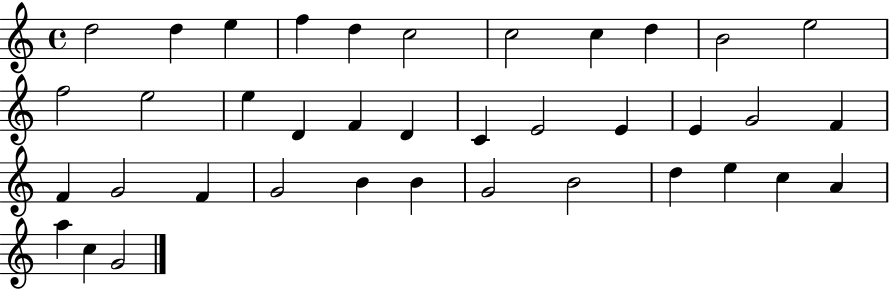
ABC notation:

X:1
T:
M:C
L:1/8
K:C
d4 d2 e2 | f2 d2 c4 | c4 c2 d2 | B4 e4 |
f4 e4 | e2 D2 F2 D2 | C2 E4 E2 | E2 G4 F2 |
F2 G4 F2 | G4 B2 B2 | G4 B4 | d2 e2 c2 A2 |
a2 c2 G4 |]